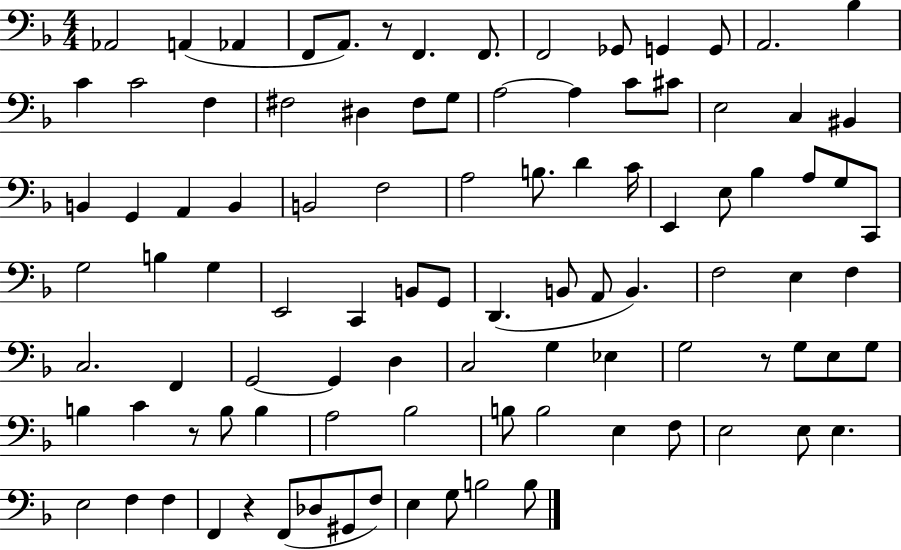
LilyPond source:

{
  \clef bass
  \numericTimeSignature
  \time 4/4
  \key f \major
  aes,2 a,4( aes,4 | f,8 a,8.) r8 f,4. f,8. | f,2 ges,8 g,4 g,8 | a,2. bes4 | \break c'4 c'2 f4 | fis2 dis4 fis8 g8 | a2~ a4 c'8 cis'8 | e2 c4 bis,4 | \break b,4 g,4 a,4 b,4 | b,2 f2 | a2 b8. d'4 c'16 | e,4 e8 bes4 a8 g8 c,8 | \break g2 b4 g4 | e,2 c,4 b,8 g,8 | d,4.( b,8 a,8 b,4.) | f2 e4 f4 | \break c2. f,4 | g,2~ g,4 d4 | c2 g4 ees4 | g2 r8 g8 e8 g8 | \break b4 c'4 r8 b8 b4 | a2 bes2 | b8 b2 e4 f8 | e2 e8 e4. | \break e2 f4 f4 | f,4 r4 f,8( des8 gis,8 f8) | e4 g8 b2 b8 | \bar "|."
}